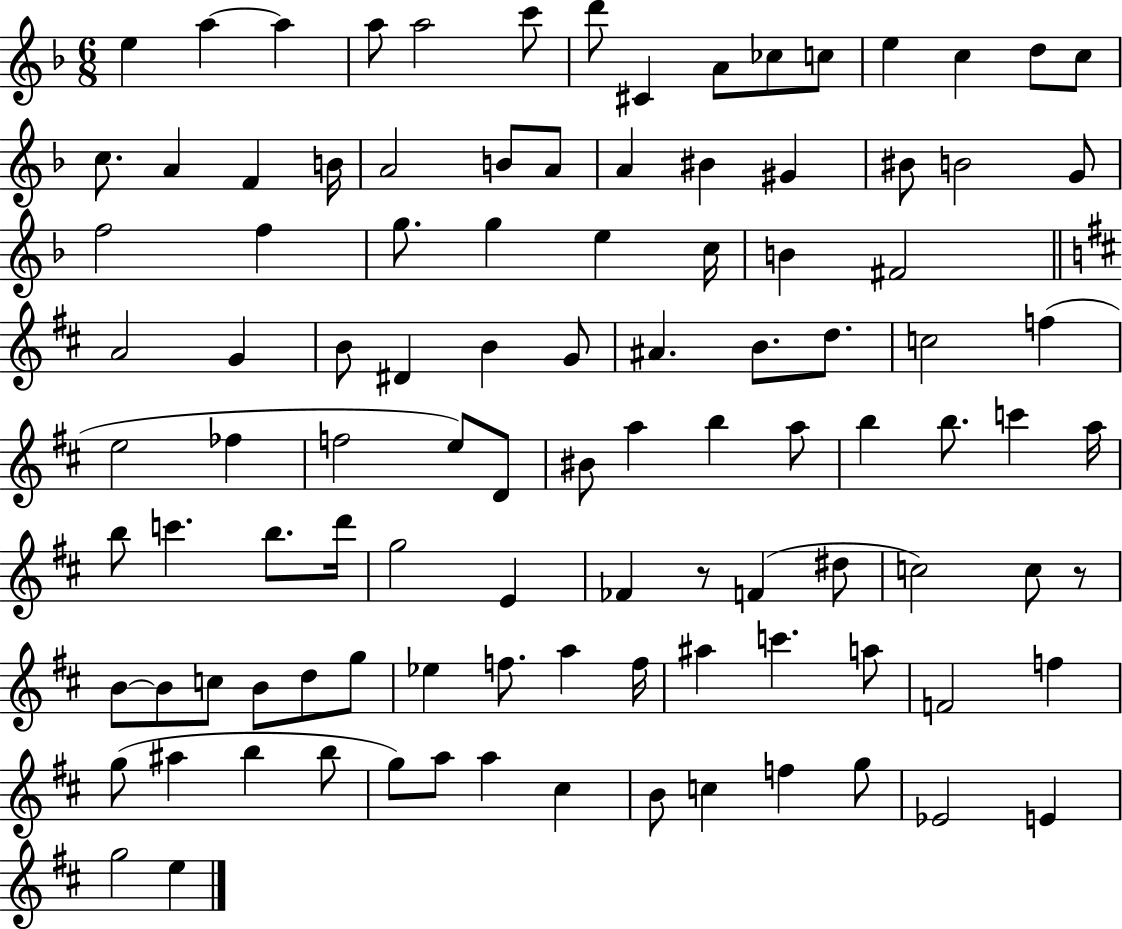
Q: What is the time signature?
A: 6/8